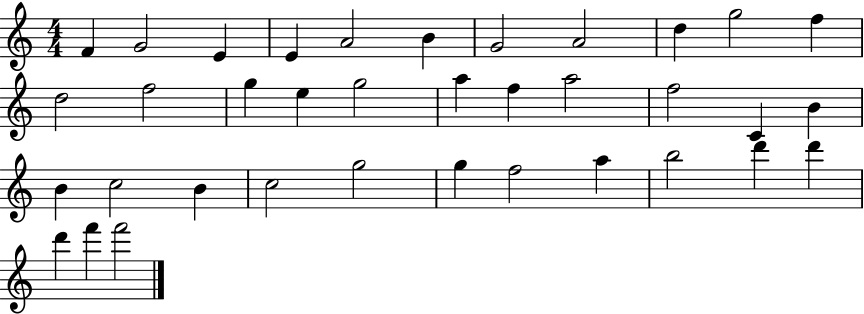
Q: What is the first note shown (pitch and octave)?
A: F4